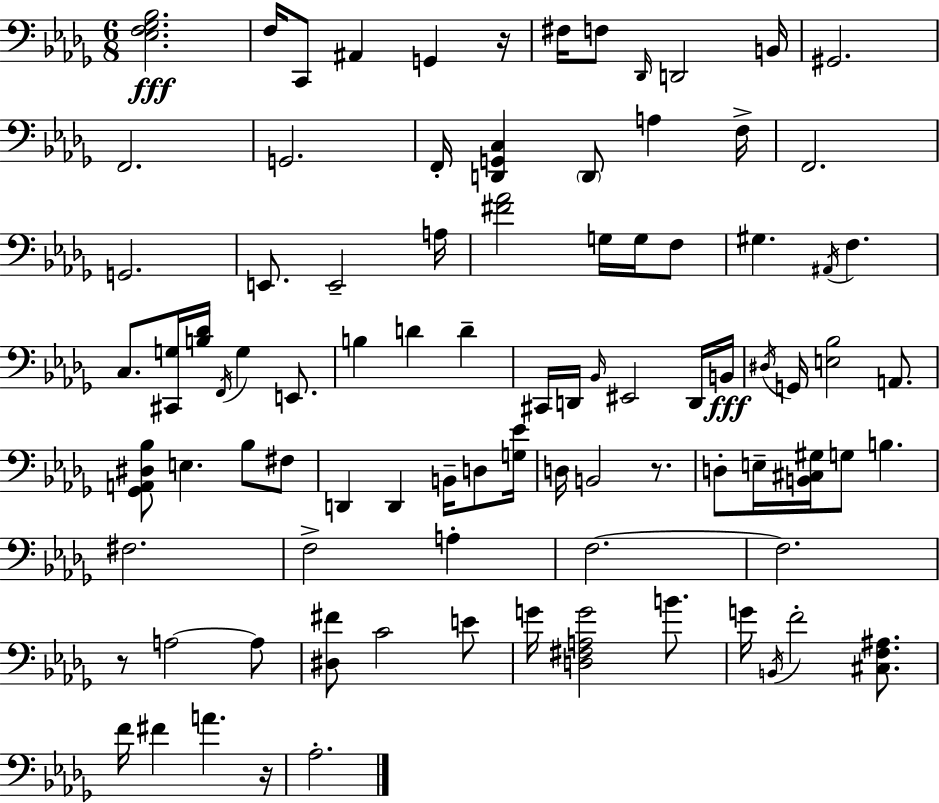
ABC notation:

X:1
T:
M:6/8
L:1/8
K:Bbm clef=bass
!fff![E,F,G,B,]6 | F,/2 C,, ^A,,2 =G,,2 z/2 | ^F,/2 =F, {D,,/2} =D,,4 =B,,/2 | ^G,,6 |
F,,6 | =G,,6 | .F,,/2 [=D,,=G,,C,]2 =D,, =A,2 !accent!F,/2 | F,,6 |
=G,,6 | =E,,3/2 !tenuto!=E,,4 =A,/2 | [^FA]4 =G,/2 =G,/2 =F, | ^G,3 {/^A,,/2} F,3 |
C,3/2 [^C,,=G,]/2 [=B,D]/2 {/F,,/2} =G,2 =E,,3/2 | =B,2 =D2 !tenuto!=D2 | ^C,,/2 =D,,/2 {B,,/2} ^E,,4 =D,,/2 !fff!=B,,/2 | {/^D,/2} =G,,/2 [=E,B,]4 =A,,3/2 |
[G,,=A,,^D,B,] =E,3 B, ^F, | =D,,2 =D,,2 !tenuto!=B,,/2 =D, [=G,E]/2 | =D,/2 =B,,4 z3/2 | .=D, !tenuto!=E,/2 [=B,,^C,^G,]/2 =G, =B,3 |
^F,6 | !accent!F,4 .=A,2 | F,6- | F,6 |
z =A,4- =A, | [^D,^F] C4 =E | =G/2 [=D,^F,=A,=G]4 =B3/2 | =G/2 {/=B,,/2} .F4 [^C,F,^A,]3/2 |
F/2 ^F2 =A3 z/2 | .A,6 |]